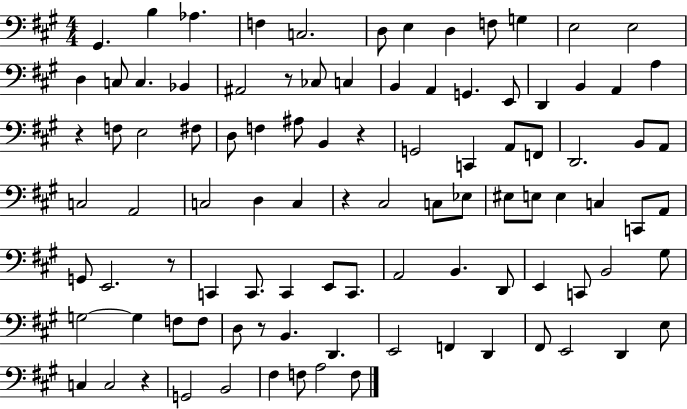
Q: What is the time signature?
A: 4/4